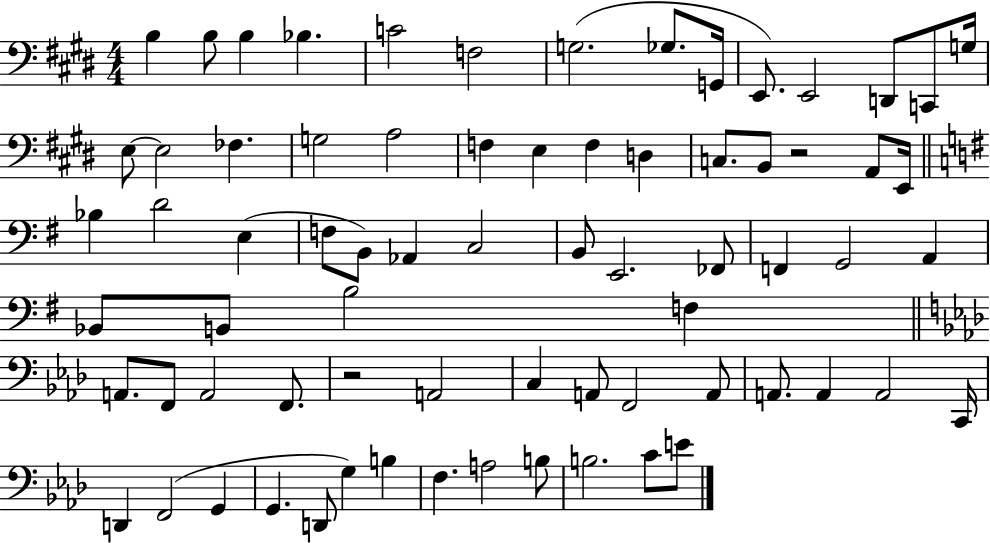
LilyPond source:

{
  \clef bass
  \numericTimeSignature
  \time 4/4
  \key e \major
  b4 b8 b4 bes4. | c'2 f2 | g2.( ges8. g,16 | e,8.) e,2 d,8 c,8 g16 | \break e8~ e2 fes4. | g2 a2 | f4 e4 f4 d4 | c8. b,8 r2 a,8 e,16 | \break \bar "||" \break \key g \major bes4 d'2 e4( | f8 b,8) aes,4 c2 | b,8 e,2. fes,8 | f,4 g,2 a,4 | \break bes,8 b,8 b2 f4 | \bar "||" \break \key aes \major a,8. f,8 a,2 f,8. | r2 a,2 | c4 a,8 f,2 a,8 | a,8. a,4 a,2 c,16 | \break d,4 f,2( g,4 | g,4. d,8 g4) b4 | f4. a2 b8 | b2. c'8 e'8 | \break \bar "|."
}